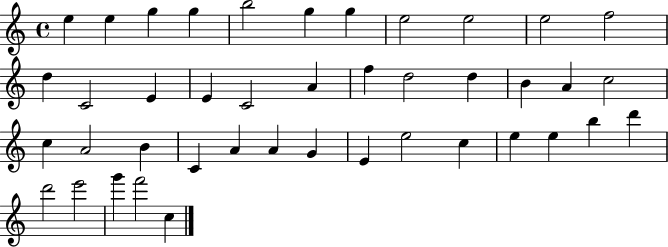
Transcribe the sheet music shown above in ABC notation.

X:1
T:
M:C
L:1/8
K:C
e2 e2 g2 g2 | b4 g2 g2 | e4 e4 | e4 f4 |
d2 C4 E2 | E2 C4 A2 | f2 d4 d2 | B2 A2 c4 |
c2 A4 B2 | C2 A2 A2 G2 | E2 e4 c2 | e2 e2 b2 d'2 |
d'4 e'4 | g'2 f'4 c2 |]